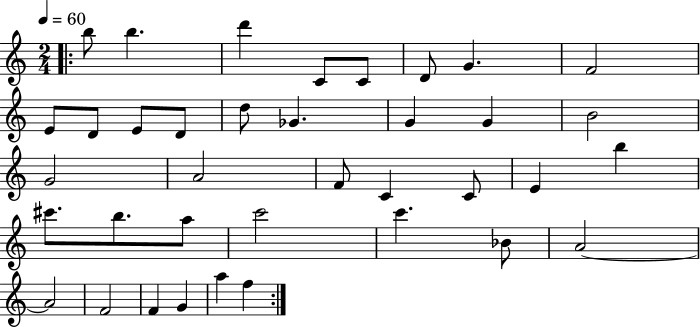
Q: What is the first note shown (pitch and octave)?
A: B5